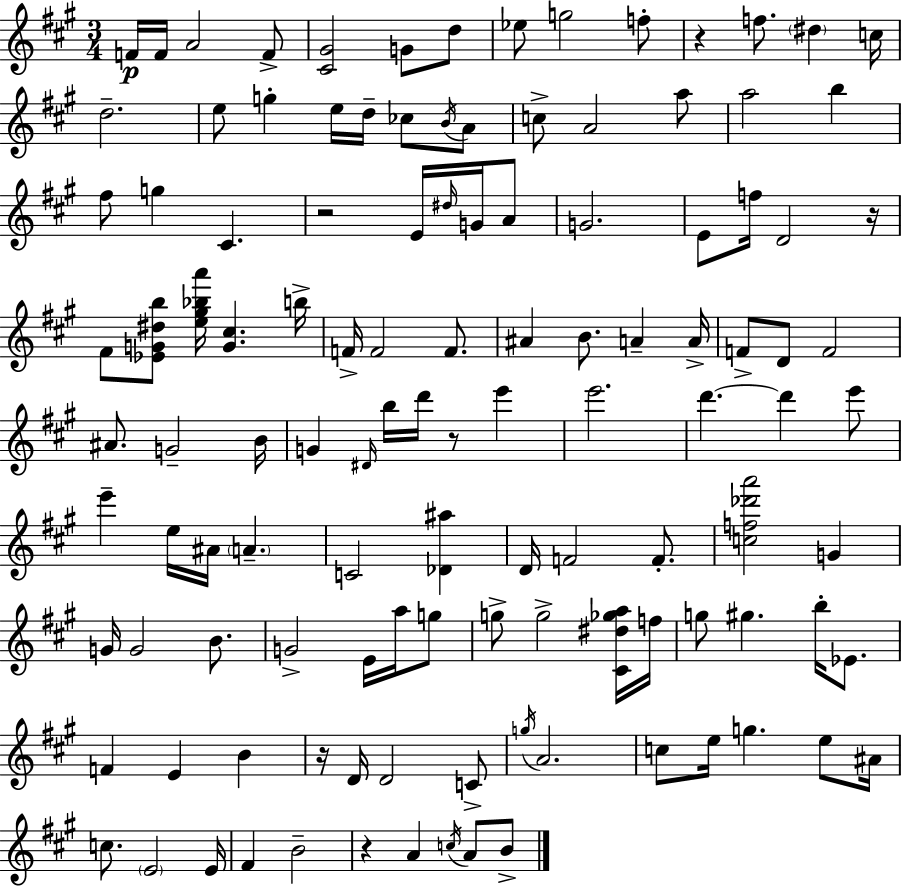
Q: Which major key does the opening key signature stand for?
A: A major